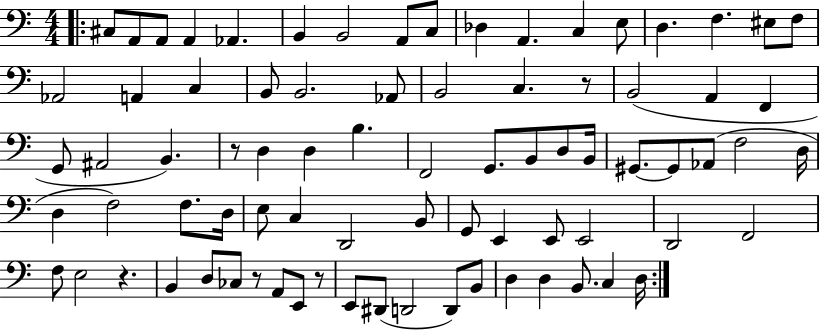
{
  \clef bass
  \numericTimeSignature
  \time 4/4
  \key c \major
  \repeat volta 2 { \bar ".|:" cis8 a,8 a,8 a,4 aes,4. | b,4 b,2 a,8 c8 | des4 a,4. c4 e8 | d4. f4. eis8 f8 | \break aes,2 a,4 c4 | b,8 b,2. aes,8 | b,2 c4. r8 | b,2( a,4 f,4 | \break g,8 ais,2 b,4.) | r8 d4 d4 b4. | f,2 g,8. b,8 d8 b,16 | gis,8.~ gis,8 aes,8( f2 d16 | \break d4 f2) f8. d16 | e8 c4 d,2 b,8 | g,8 e,4 e,8 e,2 | d,2 f,2 | \break f8 e2 r4. | b,4 d8 ces8 r8 a,8 e,8 r8 | e,8 dis,8( d,2 d,8) b,8 | d4 d4 b,8. c4 d16 | \break }
}